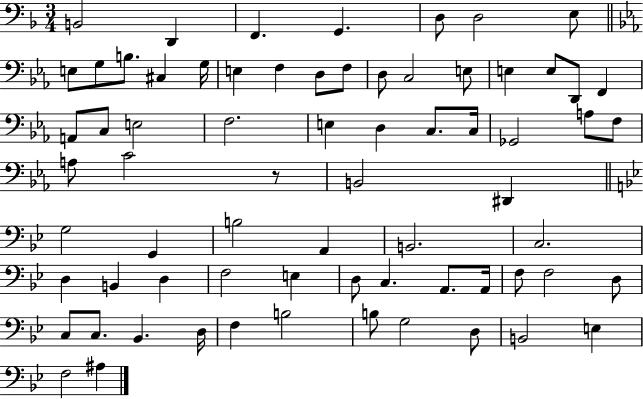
{
  \clef bass
  \numericTimeSignature
  \time 3/4
  \key f \major
  b,2 d,4 | f,4. g,4. | d8 d2 e8 | \bar "||" \break \key ees \major e8 g8 b8. cis4 g16 | e4 f4 d8 f8 | d8 c2 e8 | e4 e8 d,8 f,4 | \break a,8 c8 e2 | f2. | e4 d4 c8. c16 | ges,2 a8 f8 | \break a8 c'2 r8 | b,2 dis,4 | \bar "||" \break \key bes \major g2 g,4 | b2 a,4 | b,2. | c2. | \break d4 b,4 d4 | f2 e4 | d8 c4. a,8. a,16 | f8 f2 d8 | \break c8 c8. bes,4. d16 | f4 b2 | b8 g2 d8 | b,2 e4 | \break f2 ais4 | \bar "|."
}